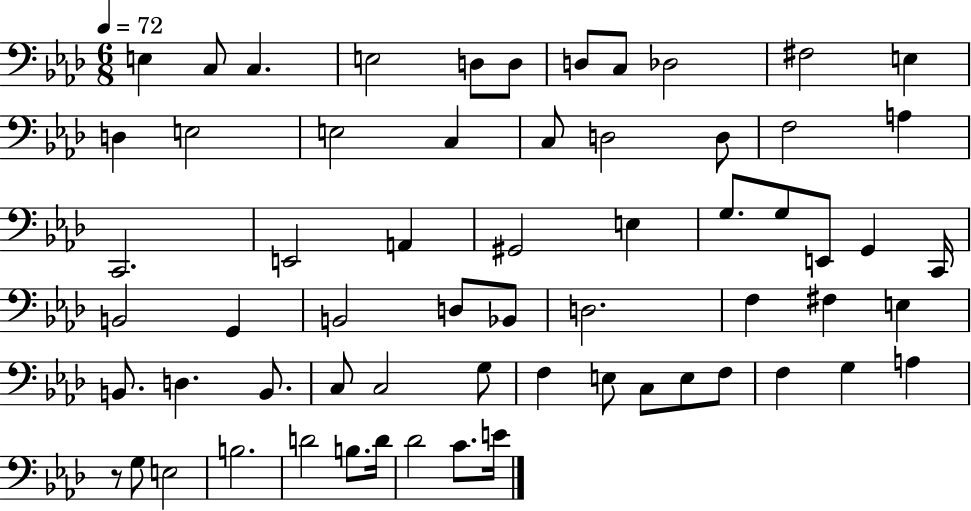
{
  \clef bass
  \numericTimeSignature
  \time 6/8
  \key aes \major
  \tempo 4 = 72
  e4 c8 c4. | e2 d8 d8 | d8 c8 des2 | fis2 e4 | \break d4 e2 | e2 c4 | c8 d2 d8 | f2 a4 | \break c,2. | e,2 a,4 | gis,2 e4 | g8. g8 e,8 g,4 c,16 | \break b,2 g,4 | b,2 d8 bes,8 | d2. | f4 fis4 e4 | \break b,8. d4. b,8. | c8 c2 g8 | f4 e8 c8 e8 f8 | f4 g4 a4 | \break r8 g8 e2 | b2. | d'2 b8. d'16 | des'2 c'8. e'16 | \break \bar "|."
}